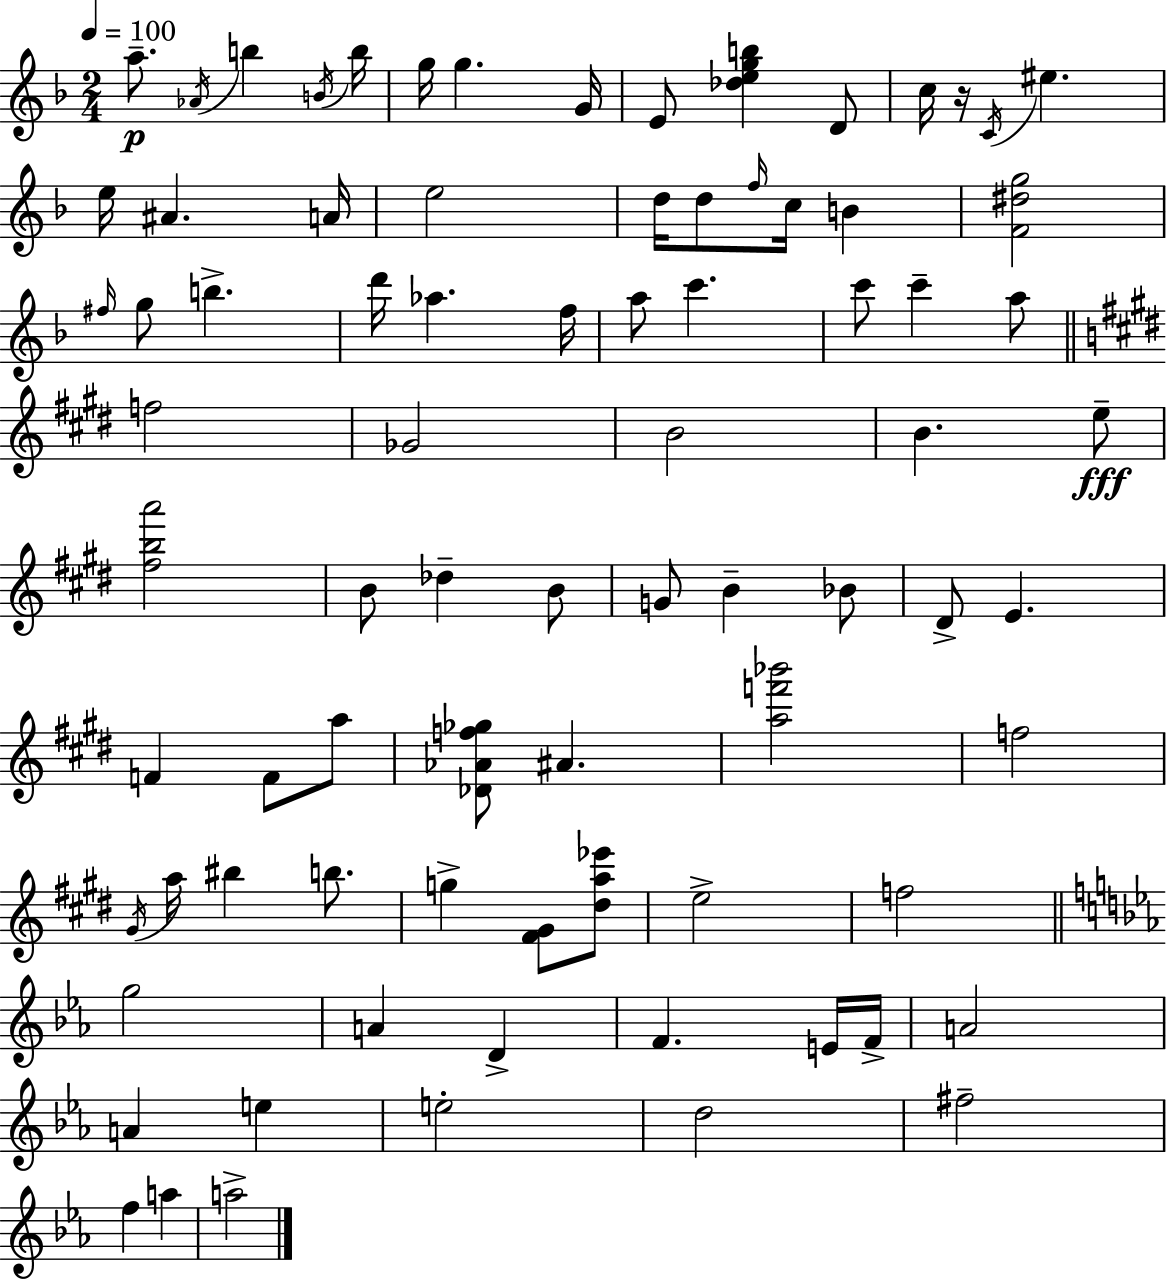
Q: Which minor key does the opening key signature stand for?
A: D minor